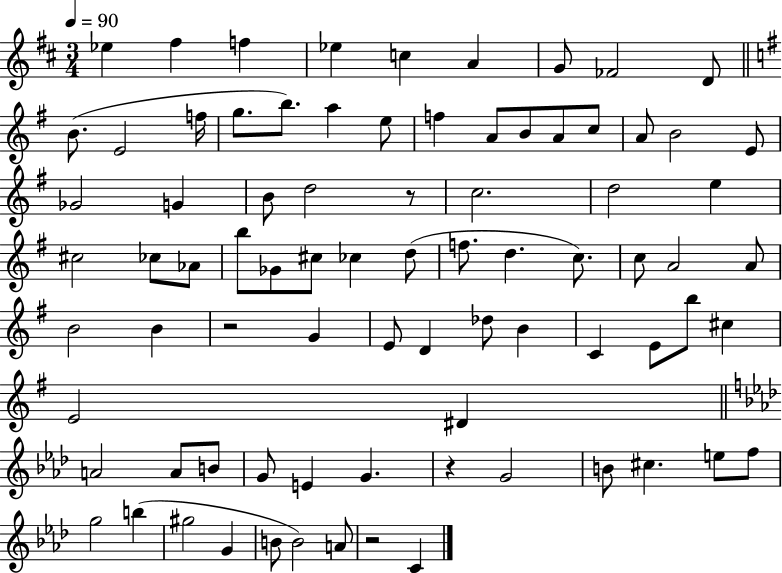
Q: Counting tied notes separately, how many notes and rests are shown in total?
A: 81